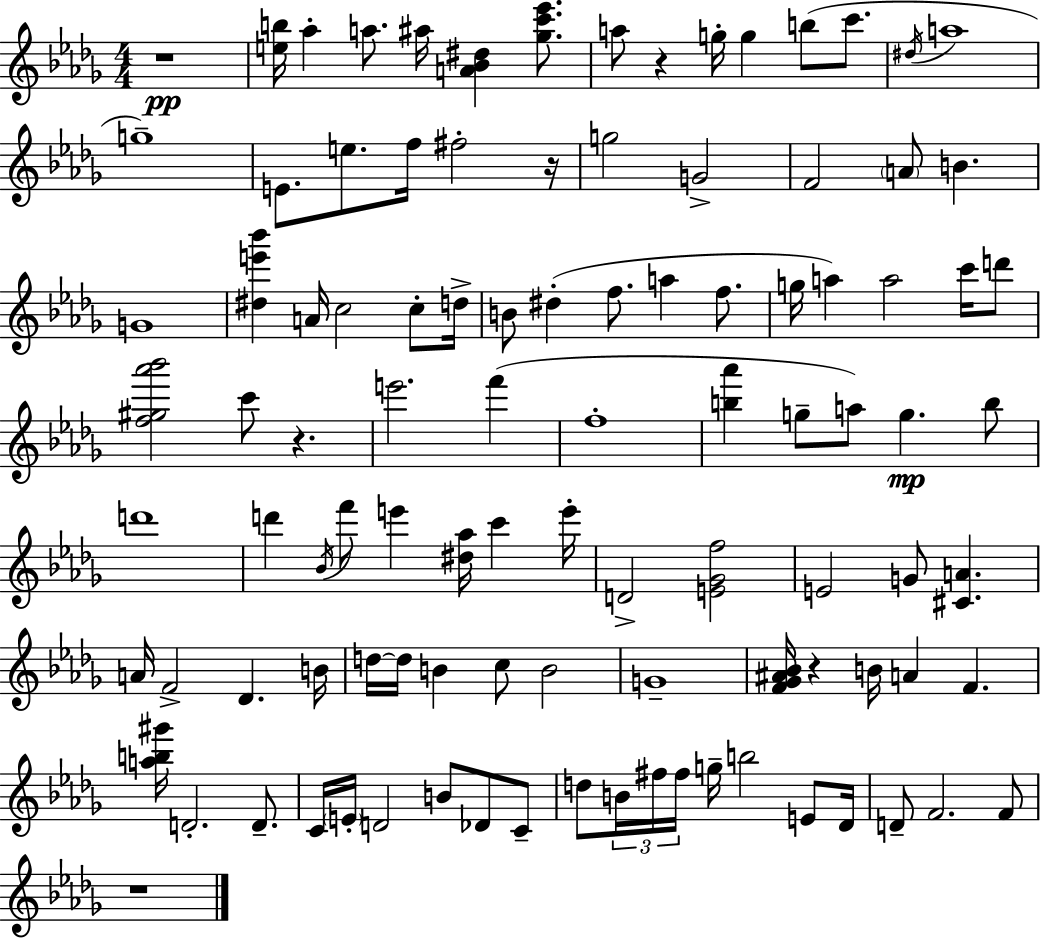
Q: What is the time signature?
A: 4/4